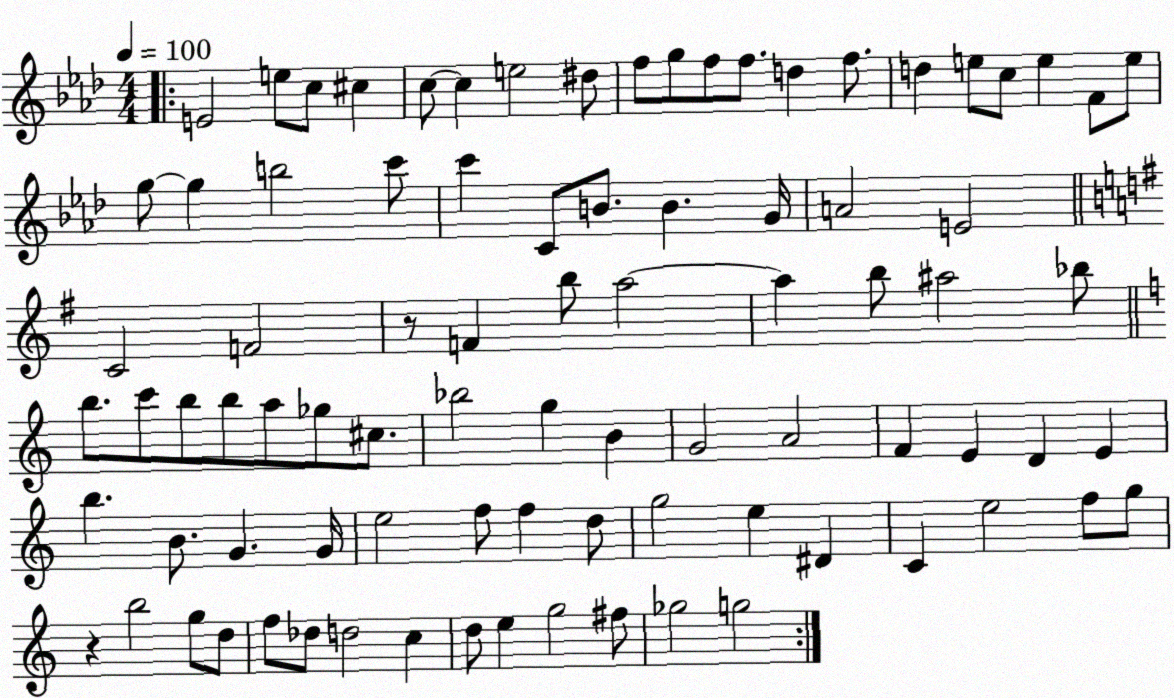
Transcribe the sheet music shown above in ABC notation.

X:1
T:
M:4/4
L:1/8
Q:1/4=100
K:Ab
|: =E4 =e c ^c2 | c- c2 =e4 ^d | f g f f3/2 =d2 f3/2 | =d2 =e c =e2 F =e |
g- g2 =b4 c' | c'2 C =B3/2 =B3 G/2 | =A4 =E4 ||
K:G
C4 =F4 | z =F2 b a4- | a2 b ^a4 _b ||
K:C
b3/2 c' b b a _g ^c3/2 | _b4 g2 =B2 | G4 A4 | F2 E2 D2 E2 |
b3 B3/2 G3 G/2 | e4 f f2 d | g4 e2 ^D2 | C2 e4 f g |
z2 b4 g d | f _d =d4 c2 | d e2 g4 ^f | _g4 =g4 :|